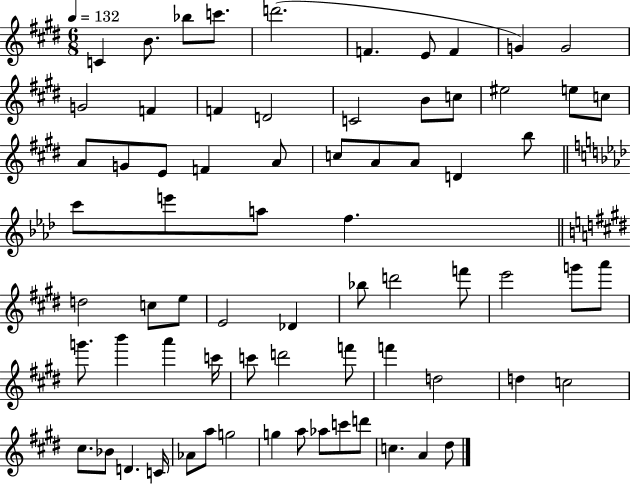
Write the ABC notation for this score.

X:1
T:
M:6/8
L:1/8
Q:1/4=132
K:E
=C2 B3/2 _b =c'3/2 | (=d'6 | =F3 E =F2 | =G2) =G4 |
=G4 =F2 | =F2 =D4 | =C4 B =c | ^e4 =e =c |
A =G E =F2 A | =c A A =D2 b ||
K:Ab
c' =e' =a f3 ||
K:E
=d4 =c e | E4 _D2 | _b =d'4 =f' | e'4 =g' a' |
=g'3/2 b'2 a'2 =c'/2 | =c' =d'4 =f' | =f'2 =d4 | =d2 =c4 |
c3/2 _B =D3 =C/2 | _A =a =g4 | =g2 a _a =c' =d' | =c3 A2 d |]